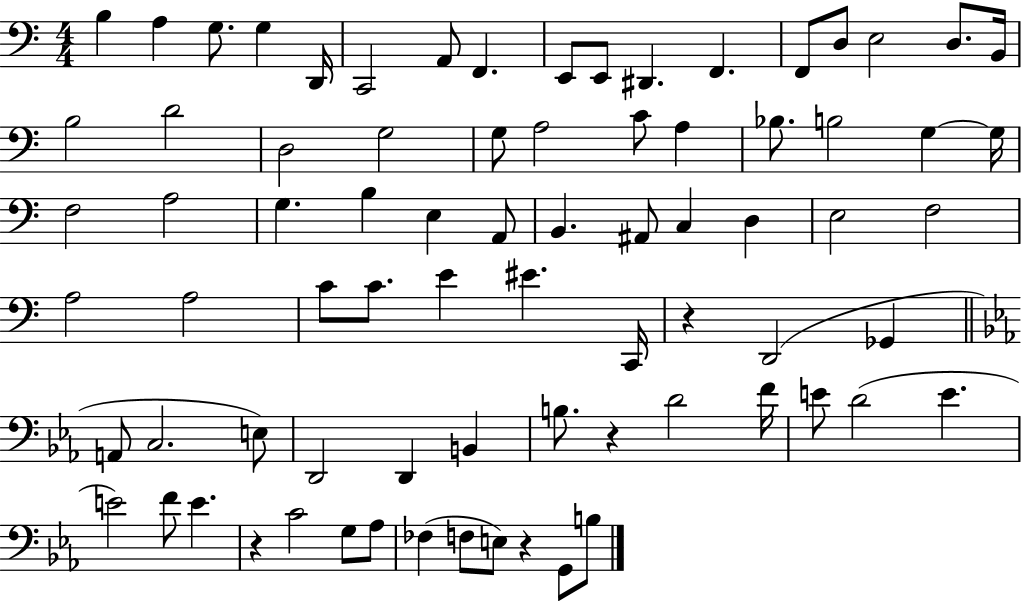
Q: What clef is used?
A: bass